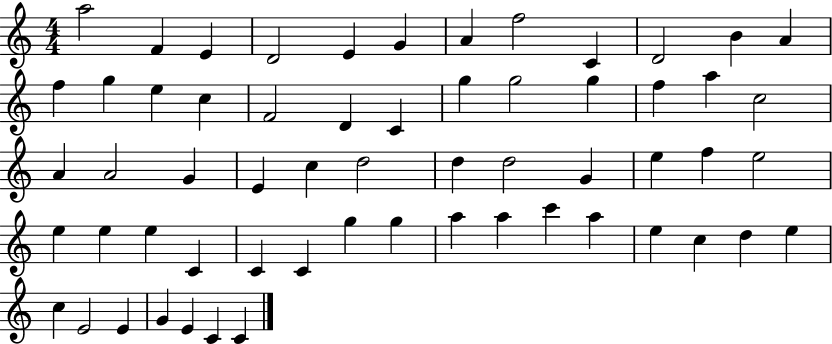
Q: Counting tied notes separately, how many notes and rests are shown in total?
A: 60